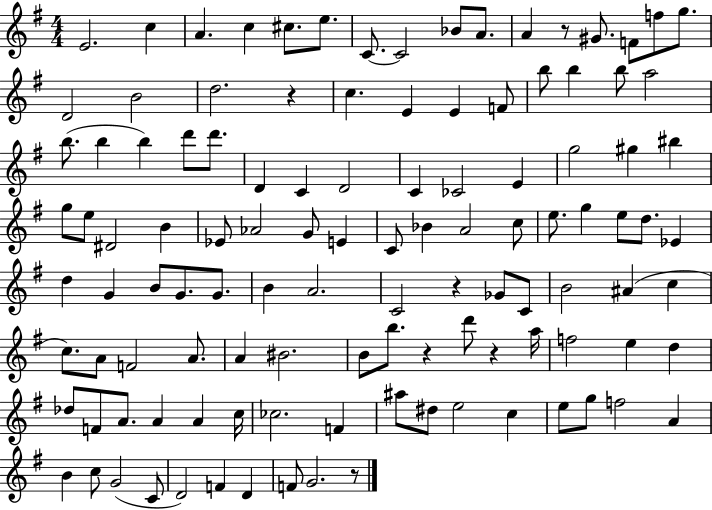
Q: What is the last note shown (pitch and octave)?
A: G4